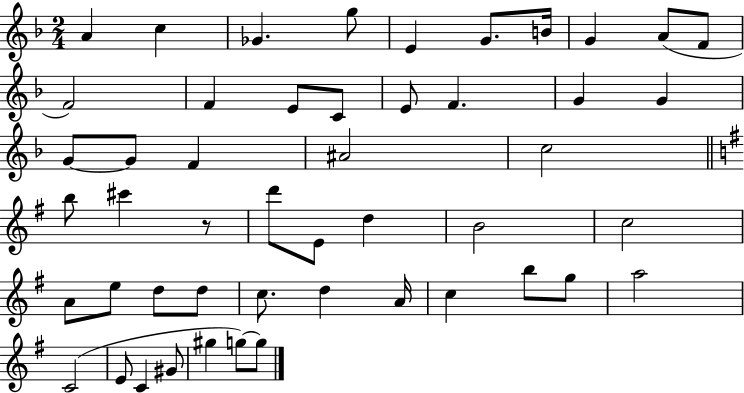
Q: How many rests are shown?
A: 1